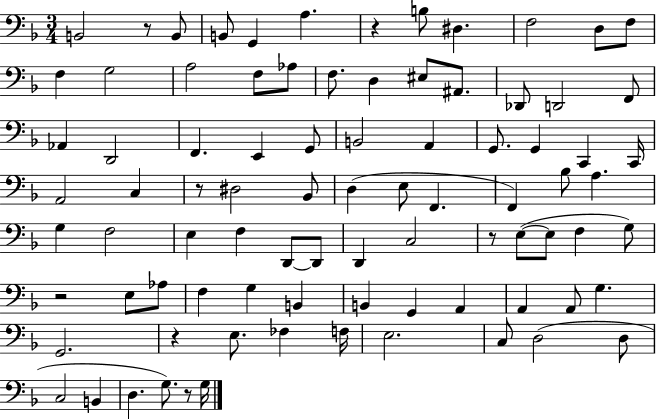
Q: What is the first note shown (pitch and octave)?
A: B2